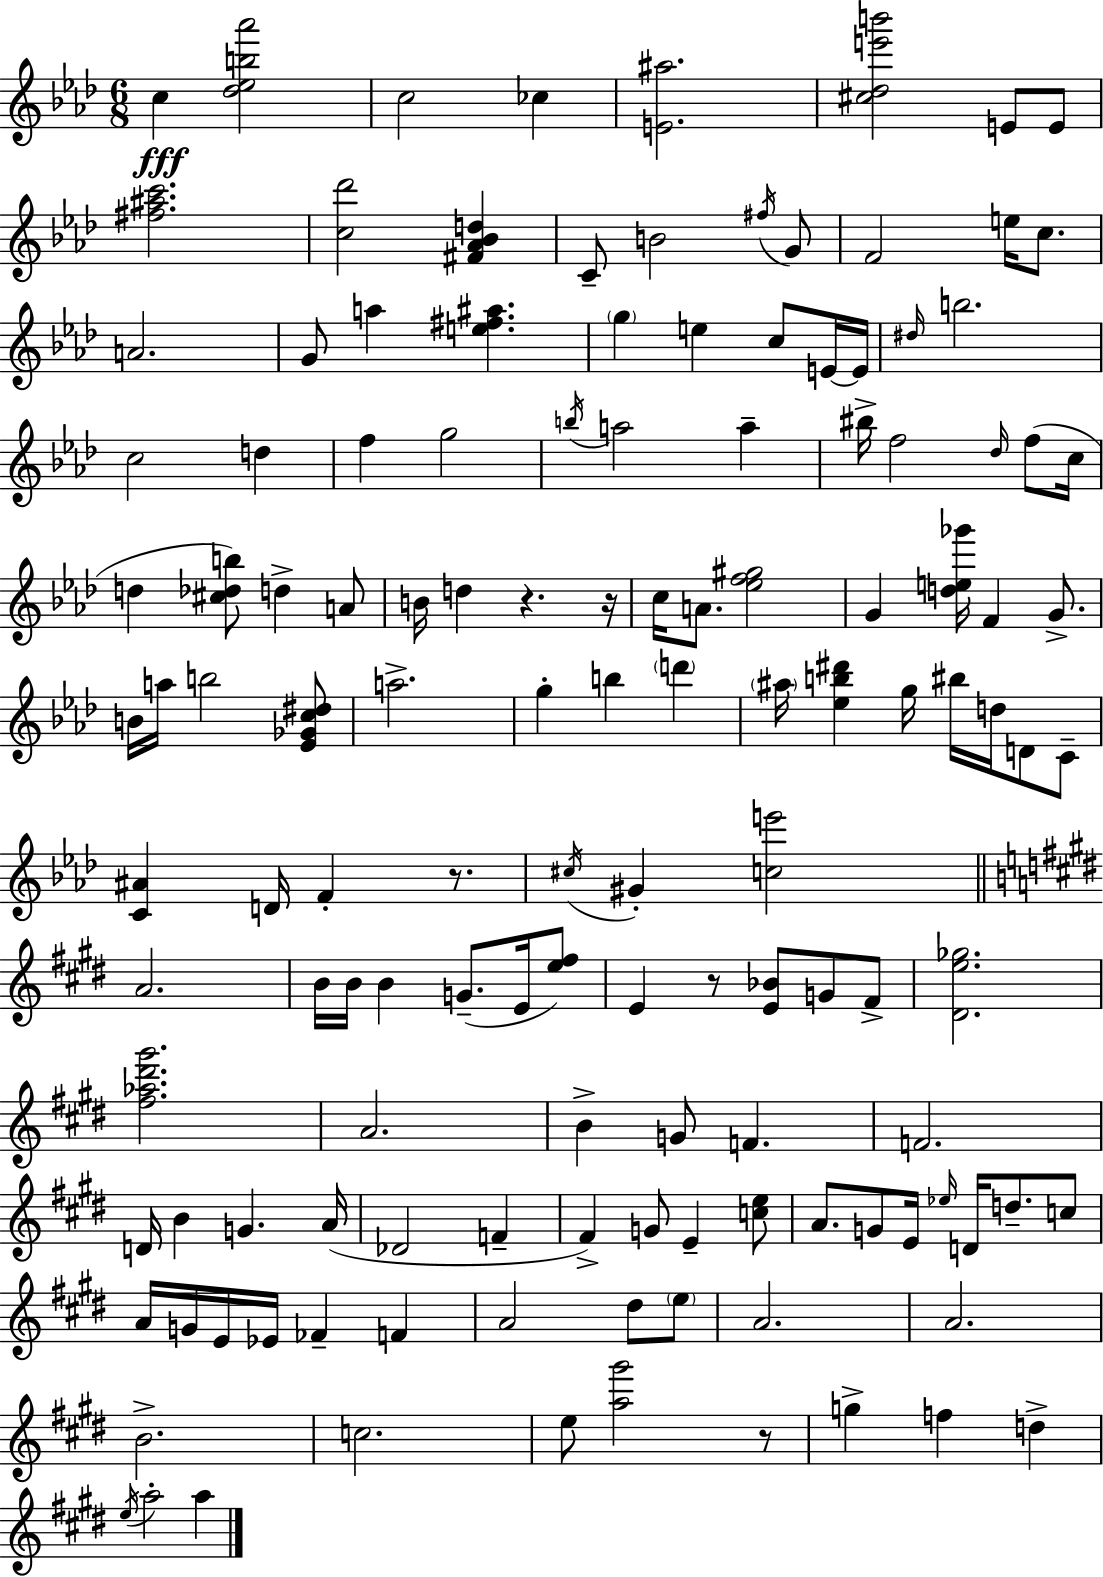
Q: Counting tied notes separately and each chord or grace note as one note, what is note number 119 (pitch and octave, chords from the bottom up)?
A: E5